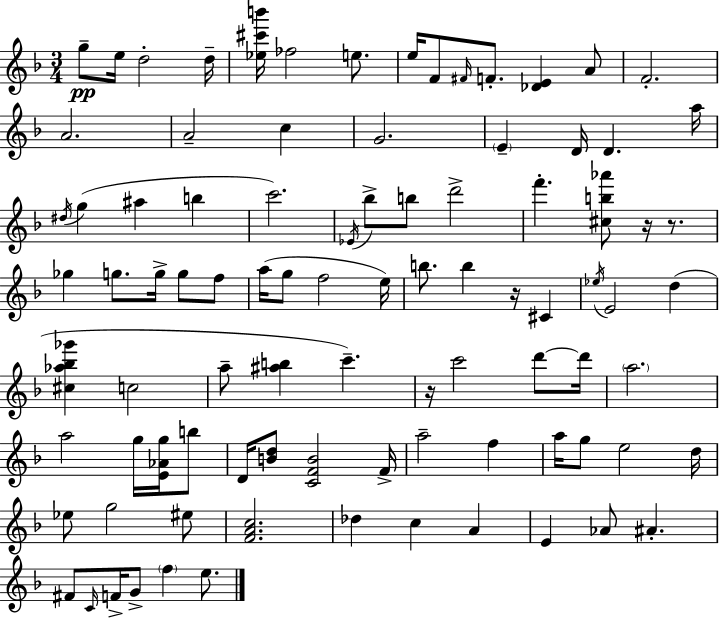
X:1
T:
M:3/4
L:1/8
K:Dm
!pp!!tenuto!g e/2 .d4 !tenuto!d/2 | [_e^c'=b']/2 _f4 =e3/2 | e/2 F {^F/2} .=F3/2 [_DE]2 A | .F6 |
A6 | !tenuto!A4 c2 | G6 | !tenuto!E2 D/2 D3 a/2 |
{/^d/2} (g2 ^a2 =b2 | c'6) | {/_E/2} !accent!b =b !accent!d'4 | .f'3 [^c=b_a'] z/2 z3/2 |
_g2 =g3/2 !accent!=g/2 =g f | (a/2 g f4 e/2) | =b3/2 =b2 z/2 ^C2 | {/_e/2} =E4 (d2 |
[^c_ab_g']2 =c4 | !tenuto!a [^a=b]2 !tenuto!c'3) | z/2 c'4 d'- d'/2 | a6 |
a4 g/2 [E_Ag]/2 =b | D/2 [=Bd] [CF=B]4 !accent!F/2 | !tenuto!a4 f2 | a/2 g e4 d/2 |
_e g4 ^e | [FAc]6 | _d2 c2 A2 | E2 _A .^A3 |
^F {C/2} !accent!=F/2 !accent!G =f2 e3/2 |]